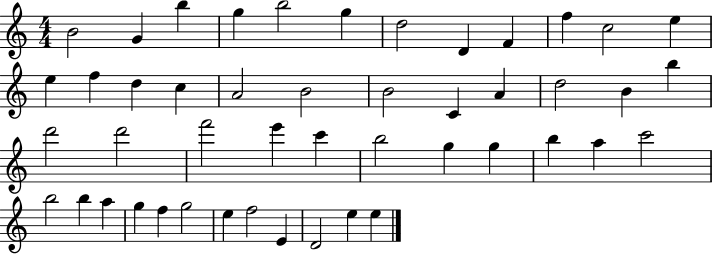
X:1
T:
M:4/4
L:1/8
K:C
B4 G2 b2 | g2 b4 g2 | d4 D2 F2 | f2 c4 e2 |
e2 f2 d2 c2 | A4 B4 | B4 C2 A2 | d4 B2 b2 |
d'4 d'4 | f'4 e'2 c'2 | b4 g2 g2 | b2 a2 c'4 |
b4 b2 a2 | g2 f2 g4 | e2 f4 E2 | D4 e2 e2 |]